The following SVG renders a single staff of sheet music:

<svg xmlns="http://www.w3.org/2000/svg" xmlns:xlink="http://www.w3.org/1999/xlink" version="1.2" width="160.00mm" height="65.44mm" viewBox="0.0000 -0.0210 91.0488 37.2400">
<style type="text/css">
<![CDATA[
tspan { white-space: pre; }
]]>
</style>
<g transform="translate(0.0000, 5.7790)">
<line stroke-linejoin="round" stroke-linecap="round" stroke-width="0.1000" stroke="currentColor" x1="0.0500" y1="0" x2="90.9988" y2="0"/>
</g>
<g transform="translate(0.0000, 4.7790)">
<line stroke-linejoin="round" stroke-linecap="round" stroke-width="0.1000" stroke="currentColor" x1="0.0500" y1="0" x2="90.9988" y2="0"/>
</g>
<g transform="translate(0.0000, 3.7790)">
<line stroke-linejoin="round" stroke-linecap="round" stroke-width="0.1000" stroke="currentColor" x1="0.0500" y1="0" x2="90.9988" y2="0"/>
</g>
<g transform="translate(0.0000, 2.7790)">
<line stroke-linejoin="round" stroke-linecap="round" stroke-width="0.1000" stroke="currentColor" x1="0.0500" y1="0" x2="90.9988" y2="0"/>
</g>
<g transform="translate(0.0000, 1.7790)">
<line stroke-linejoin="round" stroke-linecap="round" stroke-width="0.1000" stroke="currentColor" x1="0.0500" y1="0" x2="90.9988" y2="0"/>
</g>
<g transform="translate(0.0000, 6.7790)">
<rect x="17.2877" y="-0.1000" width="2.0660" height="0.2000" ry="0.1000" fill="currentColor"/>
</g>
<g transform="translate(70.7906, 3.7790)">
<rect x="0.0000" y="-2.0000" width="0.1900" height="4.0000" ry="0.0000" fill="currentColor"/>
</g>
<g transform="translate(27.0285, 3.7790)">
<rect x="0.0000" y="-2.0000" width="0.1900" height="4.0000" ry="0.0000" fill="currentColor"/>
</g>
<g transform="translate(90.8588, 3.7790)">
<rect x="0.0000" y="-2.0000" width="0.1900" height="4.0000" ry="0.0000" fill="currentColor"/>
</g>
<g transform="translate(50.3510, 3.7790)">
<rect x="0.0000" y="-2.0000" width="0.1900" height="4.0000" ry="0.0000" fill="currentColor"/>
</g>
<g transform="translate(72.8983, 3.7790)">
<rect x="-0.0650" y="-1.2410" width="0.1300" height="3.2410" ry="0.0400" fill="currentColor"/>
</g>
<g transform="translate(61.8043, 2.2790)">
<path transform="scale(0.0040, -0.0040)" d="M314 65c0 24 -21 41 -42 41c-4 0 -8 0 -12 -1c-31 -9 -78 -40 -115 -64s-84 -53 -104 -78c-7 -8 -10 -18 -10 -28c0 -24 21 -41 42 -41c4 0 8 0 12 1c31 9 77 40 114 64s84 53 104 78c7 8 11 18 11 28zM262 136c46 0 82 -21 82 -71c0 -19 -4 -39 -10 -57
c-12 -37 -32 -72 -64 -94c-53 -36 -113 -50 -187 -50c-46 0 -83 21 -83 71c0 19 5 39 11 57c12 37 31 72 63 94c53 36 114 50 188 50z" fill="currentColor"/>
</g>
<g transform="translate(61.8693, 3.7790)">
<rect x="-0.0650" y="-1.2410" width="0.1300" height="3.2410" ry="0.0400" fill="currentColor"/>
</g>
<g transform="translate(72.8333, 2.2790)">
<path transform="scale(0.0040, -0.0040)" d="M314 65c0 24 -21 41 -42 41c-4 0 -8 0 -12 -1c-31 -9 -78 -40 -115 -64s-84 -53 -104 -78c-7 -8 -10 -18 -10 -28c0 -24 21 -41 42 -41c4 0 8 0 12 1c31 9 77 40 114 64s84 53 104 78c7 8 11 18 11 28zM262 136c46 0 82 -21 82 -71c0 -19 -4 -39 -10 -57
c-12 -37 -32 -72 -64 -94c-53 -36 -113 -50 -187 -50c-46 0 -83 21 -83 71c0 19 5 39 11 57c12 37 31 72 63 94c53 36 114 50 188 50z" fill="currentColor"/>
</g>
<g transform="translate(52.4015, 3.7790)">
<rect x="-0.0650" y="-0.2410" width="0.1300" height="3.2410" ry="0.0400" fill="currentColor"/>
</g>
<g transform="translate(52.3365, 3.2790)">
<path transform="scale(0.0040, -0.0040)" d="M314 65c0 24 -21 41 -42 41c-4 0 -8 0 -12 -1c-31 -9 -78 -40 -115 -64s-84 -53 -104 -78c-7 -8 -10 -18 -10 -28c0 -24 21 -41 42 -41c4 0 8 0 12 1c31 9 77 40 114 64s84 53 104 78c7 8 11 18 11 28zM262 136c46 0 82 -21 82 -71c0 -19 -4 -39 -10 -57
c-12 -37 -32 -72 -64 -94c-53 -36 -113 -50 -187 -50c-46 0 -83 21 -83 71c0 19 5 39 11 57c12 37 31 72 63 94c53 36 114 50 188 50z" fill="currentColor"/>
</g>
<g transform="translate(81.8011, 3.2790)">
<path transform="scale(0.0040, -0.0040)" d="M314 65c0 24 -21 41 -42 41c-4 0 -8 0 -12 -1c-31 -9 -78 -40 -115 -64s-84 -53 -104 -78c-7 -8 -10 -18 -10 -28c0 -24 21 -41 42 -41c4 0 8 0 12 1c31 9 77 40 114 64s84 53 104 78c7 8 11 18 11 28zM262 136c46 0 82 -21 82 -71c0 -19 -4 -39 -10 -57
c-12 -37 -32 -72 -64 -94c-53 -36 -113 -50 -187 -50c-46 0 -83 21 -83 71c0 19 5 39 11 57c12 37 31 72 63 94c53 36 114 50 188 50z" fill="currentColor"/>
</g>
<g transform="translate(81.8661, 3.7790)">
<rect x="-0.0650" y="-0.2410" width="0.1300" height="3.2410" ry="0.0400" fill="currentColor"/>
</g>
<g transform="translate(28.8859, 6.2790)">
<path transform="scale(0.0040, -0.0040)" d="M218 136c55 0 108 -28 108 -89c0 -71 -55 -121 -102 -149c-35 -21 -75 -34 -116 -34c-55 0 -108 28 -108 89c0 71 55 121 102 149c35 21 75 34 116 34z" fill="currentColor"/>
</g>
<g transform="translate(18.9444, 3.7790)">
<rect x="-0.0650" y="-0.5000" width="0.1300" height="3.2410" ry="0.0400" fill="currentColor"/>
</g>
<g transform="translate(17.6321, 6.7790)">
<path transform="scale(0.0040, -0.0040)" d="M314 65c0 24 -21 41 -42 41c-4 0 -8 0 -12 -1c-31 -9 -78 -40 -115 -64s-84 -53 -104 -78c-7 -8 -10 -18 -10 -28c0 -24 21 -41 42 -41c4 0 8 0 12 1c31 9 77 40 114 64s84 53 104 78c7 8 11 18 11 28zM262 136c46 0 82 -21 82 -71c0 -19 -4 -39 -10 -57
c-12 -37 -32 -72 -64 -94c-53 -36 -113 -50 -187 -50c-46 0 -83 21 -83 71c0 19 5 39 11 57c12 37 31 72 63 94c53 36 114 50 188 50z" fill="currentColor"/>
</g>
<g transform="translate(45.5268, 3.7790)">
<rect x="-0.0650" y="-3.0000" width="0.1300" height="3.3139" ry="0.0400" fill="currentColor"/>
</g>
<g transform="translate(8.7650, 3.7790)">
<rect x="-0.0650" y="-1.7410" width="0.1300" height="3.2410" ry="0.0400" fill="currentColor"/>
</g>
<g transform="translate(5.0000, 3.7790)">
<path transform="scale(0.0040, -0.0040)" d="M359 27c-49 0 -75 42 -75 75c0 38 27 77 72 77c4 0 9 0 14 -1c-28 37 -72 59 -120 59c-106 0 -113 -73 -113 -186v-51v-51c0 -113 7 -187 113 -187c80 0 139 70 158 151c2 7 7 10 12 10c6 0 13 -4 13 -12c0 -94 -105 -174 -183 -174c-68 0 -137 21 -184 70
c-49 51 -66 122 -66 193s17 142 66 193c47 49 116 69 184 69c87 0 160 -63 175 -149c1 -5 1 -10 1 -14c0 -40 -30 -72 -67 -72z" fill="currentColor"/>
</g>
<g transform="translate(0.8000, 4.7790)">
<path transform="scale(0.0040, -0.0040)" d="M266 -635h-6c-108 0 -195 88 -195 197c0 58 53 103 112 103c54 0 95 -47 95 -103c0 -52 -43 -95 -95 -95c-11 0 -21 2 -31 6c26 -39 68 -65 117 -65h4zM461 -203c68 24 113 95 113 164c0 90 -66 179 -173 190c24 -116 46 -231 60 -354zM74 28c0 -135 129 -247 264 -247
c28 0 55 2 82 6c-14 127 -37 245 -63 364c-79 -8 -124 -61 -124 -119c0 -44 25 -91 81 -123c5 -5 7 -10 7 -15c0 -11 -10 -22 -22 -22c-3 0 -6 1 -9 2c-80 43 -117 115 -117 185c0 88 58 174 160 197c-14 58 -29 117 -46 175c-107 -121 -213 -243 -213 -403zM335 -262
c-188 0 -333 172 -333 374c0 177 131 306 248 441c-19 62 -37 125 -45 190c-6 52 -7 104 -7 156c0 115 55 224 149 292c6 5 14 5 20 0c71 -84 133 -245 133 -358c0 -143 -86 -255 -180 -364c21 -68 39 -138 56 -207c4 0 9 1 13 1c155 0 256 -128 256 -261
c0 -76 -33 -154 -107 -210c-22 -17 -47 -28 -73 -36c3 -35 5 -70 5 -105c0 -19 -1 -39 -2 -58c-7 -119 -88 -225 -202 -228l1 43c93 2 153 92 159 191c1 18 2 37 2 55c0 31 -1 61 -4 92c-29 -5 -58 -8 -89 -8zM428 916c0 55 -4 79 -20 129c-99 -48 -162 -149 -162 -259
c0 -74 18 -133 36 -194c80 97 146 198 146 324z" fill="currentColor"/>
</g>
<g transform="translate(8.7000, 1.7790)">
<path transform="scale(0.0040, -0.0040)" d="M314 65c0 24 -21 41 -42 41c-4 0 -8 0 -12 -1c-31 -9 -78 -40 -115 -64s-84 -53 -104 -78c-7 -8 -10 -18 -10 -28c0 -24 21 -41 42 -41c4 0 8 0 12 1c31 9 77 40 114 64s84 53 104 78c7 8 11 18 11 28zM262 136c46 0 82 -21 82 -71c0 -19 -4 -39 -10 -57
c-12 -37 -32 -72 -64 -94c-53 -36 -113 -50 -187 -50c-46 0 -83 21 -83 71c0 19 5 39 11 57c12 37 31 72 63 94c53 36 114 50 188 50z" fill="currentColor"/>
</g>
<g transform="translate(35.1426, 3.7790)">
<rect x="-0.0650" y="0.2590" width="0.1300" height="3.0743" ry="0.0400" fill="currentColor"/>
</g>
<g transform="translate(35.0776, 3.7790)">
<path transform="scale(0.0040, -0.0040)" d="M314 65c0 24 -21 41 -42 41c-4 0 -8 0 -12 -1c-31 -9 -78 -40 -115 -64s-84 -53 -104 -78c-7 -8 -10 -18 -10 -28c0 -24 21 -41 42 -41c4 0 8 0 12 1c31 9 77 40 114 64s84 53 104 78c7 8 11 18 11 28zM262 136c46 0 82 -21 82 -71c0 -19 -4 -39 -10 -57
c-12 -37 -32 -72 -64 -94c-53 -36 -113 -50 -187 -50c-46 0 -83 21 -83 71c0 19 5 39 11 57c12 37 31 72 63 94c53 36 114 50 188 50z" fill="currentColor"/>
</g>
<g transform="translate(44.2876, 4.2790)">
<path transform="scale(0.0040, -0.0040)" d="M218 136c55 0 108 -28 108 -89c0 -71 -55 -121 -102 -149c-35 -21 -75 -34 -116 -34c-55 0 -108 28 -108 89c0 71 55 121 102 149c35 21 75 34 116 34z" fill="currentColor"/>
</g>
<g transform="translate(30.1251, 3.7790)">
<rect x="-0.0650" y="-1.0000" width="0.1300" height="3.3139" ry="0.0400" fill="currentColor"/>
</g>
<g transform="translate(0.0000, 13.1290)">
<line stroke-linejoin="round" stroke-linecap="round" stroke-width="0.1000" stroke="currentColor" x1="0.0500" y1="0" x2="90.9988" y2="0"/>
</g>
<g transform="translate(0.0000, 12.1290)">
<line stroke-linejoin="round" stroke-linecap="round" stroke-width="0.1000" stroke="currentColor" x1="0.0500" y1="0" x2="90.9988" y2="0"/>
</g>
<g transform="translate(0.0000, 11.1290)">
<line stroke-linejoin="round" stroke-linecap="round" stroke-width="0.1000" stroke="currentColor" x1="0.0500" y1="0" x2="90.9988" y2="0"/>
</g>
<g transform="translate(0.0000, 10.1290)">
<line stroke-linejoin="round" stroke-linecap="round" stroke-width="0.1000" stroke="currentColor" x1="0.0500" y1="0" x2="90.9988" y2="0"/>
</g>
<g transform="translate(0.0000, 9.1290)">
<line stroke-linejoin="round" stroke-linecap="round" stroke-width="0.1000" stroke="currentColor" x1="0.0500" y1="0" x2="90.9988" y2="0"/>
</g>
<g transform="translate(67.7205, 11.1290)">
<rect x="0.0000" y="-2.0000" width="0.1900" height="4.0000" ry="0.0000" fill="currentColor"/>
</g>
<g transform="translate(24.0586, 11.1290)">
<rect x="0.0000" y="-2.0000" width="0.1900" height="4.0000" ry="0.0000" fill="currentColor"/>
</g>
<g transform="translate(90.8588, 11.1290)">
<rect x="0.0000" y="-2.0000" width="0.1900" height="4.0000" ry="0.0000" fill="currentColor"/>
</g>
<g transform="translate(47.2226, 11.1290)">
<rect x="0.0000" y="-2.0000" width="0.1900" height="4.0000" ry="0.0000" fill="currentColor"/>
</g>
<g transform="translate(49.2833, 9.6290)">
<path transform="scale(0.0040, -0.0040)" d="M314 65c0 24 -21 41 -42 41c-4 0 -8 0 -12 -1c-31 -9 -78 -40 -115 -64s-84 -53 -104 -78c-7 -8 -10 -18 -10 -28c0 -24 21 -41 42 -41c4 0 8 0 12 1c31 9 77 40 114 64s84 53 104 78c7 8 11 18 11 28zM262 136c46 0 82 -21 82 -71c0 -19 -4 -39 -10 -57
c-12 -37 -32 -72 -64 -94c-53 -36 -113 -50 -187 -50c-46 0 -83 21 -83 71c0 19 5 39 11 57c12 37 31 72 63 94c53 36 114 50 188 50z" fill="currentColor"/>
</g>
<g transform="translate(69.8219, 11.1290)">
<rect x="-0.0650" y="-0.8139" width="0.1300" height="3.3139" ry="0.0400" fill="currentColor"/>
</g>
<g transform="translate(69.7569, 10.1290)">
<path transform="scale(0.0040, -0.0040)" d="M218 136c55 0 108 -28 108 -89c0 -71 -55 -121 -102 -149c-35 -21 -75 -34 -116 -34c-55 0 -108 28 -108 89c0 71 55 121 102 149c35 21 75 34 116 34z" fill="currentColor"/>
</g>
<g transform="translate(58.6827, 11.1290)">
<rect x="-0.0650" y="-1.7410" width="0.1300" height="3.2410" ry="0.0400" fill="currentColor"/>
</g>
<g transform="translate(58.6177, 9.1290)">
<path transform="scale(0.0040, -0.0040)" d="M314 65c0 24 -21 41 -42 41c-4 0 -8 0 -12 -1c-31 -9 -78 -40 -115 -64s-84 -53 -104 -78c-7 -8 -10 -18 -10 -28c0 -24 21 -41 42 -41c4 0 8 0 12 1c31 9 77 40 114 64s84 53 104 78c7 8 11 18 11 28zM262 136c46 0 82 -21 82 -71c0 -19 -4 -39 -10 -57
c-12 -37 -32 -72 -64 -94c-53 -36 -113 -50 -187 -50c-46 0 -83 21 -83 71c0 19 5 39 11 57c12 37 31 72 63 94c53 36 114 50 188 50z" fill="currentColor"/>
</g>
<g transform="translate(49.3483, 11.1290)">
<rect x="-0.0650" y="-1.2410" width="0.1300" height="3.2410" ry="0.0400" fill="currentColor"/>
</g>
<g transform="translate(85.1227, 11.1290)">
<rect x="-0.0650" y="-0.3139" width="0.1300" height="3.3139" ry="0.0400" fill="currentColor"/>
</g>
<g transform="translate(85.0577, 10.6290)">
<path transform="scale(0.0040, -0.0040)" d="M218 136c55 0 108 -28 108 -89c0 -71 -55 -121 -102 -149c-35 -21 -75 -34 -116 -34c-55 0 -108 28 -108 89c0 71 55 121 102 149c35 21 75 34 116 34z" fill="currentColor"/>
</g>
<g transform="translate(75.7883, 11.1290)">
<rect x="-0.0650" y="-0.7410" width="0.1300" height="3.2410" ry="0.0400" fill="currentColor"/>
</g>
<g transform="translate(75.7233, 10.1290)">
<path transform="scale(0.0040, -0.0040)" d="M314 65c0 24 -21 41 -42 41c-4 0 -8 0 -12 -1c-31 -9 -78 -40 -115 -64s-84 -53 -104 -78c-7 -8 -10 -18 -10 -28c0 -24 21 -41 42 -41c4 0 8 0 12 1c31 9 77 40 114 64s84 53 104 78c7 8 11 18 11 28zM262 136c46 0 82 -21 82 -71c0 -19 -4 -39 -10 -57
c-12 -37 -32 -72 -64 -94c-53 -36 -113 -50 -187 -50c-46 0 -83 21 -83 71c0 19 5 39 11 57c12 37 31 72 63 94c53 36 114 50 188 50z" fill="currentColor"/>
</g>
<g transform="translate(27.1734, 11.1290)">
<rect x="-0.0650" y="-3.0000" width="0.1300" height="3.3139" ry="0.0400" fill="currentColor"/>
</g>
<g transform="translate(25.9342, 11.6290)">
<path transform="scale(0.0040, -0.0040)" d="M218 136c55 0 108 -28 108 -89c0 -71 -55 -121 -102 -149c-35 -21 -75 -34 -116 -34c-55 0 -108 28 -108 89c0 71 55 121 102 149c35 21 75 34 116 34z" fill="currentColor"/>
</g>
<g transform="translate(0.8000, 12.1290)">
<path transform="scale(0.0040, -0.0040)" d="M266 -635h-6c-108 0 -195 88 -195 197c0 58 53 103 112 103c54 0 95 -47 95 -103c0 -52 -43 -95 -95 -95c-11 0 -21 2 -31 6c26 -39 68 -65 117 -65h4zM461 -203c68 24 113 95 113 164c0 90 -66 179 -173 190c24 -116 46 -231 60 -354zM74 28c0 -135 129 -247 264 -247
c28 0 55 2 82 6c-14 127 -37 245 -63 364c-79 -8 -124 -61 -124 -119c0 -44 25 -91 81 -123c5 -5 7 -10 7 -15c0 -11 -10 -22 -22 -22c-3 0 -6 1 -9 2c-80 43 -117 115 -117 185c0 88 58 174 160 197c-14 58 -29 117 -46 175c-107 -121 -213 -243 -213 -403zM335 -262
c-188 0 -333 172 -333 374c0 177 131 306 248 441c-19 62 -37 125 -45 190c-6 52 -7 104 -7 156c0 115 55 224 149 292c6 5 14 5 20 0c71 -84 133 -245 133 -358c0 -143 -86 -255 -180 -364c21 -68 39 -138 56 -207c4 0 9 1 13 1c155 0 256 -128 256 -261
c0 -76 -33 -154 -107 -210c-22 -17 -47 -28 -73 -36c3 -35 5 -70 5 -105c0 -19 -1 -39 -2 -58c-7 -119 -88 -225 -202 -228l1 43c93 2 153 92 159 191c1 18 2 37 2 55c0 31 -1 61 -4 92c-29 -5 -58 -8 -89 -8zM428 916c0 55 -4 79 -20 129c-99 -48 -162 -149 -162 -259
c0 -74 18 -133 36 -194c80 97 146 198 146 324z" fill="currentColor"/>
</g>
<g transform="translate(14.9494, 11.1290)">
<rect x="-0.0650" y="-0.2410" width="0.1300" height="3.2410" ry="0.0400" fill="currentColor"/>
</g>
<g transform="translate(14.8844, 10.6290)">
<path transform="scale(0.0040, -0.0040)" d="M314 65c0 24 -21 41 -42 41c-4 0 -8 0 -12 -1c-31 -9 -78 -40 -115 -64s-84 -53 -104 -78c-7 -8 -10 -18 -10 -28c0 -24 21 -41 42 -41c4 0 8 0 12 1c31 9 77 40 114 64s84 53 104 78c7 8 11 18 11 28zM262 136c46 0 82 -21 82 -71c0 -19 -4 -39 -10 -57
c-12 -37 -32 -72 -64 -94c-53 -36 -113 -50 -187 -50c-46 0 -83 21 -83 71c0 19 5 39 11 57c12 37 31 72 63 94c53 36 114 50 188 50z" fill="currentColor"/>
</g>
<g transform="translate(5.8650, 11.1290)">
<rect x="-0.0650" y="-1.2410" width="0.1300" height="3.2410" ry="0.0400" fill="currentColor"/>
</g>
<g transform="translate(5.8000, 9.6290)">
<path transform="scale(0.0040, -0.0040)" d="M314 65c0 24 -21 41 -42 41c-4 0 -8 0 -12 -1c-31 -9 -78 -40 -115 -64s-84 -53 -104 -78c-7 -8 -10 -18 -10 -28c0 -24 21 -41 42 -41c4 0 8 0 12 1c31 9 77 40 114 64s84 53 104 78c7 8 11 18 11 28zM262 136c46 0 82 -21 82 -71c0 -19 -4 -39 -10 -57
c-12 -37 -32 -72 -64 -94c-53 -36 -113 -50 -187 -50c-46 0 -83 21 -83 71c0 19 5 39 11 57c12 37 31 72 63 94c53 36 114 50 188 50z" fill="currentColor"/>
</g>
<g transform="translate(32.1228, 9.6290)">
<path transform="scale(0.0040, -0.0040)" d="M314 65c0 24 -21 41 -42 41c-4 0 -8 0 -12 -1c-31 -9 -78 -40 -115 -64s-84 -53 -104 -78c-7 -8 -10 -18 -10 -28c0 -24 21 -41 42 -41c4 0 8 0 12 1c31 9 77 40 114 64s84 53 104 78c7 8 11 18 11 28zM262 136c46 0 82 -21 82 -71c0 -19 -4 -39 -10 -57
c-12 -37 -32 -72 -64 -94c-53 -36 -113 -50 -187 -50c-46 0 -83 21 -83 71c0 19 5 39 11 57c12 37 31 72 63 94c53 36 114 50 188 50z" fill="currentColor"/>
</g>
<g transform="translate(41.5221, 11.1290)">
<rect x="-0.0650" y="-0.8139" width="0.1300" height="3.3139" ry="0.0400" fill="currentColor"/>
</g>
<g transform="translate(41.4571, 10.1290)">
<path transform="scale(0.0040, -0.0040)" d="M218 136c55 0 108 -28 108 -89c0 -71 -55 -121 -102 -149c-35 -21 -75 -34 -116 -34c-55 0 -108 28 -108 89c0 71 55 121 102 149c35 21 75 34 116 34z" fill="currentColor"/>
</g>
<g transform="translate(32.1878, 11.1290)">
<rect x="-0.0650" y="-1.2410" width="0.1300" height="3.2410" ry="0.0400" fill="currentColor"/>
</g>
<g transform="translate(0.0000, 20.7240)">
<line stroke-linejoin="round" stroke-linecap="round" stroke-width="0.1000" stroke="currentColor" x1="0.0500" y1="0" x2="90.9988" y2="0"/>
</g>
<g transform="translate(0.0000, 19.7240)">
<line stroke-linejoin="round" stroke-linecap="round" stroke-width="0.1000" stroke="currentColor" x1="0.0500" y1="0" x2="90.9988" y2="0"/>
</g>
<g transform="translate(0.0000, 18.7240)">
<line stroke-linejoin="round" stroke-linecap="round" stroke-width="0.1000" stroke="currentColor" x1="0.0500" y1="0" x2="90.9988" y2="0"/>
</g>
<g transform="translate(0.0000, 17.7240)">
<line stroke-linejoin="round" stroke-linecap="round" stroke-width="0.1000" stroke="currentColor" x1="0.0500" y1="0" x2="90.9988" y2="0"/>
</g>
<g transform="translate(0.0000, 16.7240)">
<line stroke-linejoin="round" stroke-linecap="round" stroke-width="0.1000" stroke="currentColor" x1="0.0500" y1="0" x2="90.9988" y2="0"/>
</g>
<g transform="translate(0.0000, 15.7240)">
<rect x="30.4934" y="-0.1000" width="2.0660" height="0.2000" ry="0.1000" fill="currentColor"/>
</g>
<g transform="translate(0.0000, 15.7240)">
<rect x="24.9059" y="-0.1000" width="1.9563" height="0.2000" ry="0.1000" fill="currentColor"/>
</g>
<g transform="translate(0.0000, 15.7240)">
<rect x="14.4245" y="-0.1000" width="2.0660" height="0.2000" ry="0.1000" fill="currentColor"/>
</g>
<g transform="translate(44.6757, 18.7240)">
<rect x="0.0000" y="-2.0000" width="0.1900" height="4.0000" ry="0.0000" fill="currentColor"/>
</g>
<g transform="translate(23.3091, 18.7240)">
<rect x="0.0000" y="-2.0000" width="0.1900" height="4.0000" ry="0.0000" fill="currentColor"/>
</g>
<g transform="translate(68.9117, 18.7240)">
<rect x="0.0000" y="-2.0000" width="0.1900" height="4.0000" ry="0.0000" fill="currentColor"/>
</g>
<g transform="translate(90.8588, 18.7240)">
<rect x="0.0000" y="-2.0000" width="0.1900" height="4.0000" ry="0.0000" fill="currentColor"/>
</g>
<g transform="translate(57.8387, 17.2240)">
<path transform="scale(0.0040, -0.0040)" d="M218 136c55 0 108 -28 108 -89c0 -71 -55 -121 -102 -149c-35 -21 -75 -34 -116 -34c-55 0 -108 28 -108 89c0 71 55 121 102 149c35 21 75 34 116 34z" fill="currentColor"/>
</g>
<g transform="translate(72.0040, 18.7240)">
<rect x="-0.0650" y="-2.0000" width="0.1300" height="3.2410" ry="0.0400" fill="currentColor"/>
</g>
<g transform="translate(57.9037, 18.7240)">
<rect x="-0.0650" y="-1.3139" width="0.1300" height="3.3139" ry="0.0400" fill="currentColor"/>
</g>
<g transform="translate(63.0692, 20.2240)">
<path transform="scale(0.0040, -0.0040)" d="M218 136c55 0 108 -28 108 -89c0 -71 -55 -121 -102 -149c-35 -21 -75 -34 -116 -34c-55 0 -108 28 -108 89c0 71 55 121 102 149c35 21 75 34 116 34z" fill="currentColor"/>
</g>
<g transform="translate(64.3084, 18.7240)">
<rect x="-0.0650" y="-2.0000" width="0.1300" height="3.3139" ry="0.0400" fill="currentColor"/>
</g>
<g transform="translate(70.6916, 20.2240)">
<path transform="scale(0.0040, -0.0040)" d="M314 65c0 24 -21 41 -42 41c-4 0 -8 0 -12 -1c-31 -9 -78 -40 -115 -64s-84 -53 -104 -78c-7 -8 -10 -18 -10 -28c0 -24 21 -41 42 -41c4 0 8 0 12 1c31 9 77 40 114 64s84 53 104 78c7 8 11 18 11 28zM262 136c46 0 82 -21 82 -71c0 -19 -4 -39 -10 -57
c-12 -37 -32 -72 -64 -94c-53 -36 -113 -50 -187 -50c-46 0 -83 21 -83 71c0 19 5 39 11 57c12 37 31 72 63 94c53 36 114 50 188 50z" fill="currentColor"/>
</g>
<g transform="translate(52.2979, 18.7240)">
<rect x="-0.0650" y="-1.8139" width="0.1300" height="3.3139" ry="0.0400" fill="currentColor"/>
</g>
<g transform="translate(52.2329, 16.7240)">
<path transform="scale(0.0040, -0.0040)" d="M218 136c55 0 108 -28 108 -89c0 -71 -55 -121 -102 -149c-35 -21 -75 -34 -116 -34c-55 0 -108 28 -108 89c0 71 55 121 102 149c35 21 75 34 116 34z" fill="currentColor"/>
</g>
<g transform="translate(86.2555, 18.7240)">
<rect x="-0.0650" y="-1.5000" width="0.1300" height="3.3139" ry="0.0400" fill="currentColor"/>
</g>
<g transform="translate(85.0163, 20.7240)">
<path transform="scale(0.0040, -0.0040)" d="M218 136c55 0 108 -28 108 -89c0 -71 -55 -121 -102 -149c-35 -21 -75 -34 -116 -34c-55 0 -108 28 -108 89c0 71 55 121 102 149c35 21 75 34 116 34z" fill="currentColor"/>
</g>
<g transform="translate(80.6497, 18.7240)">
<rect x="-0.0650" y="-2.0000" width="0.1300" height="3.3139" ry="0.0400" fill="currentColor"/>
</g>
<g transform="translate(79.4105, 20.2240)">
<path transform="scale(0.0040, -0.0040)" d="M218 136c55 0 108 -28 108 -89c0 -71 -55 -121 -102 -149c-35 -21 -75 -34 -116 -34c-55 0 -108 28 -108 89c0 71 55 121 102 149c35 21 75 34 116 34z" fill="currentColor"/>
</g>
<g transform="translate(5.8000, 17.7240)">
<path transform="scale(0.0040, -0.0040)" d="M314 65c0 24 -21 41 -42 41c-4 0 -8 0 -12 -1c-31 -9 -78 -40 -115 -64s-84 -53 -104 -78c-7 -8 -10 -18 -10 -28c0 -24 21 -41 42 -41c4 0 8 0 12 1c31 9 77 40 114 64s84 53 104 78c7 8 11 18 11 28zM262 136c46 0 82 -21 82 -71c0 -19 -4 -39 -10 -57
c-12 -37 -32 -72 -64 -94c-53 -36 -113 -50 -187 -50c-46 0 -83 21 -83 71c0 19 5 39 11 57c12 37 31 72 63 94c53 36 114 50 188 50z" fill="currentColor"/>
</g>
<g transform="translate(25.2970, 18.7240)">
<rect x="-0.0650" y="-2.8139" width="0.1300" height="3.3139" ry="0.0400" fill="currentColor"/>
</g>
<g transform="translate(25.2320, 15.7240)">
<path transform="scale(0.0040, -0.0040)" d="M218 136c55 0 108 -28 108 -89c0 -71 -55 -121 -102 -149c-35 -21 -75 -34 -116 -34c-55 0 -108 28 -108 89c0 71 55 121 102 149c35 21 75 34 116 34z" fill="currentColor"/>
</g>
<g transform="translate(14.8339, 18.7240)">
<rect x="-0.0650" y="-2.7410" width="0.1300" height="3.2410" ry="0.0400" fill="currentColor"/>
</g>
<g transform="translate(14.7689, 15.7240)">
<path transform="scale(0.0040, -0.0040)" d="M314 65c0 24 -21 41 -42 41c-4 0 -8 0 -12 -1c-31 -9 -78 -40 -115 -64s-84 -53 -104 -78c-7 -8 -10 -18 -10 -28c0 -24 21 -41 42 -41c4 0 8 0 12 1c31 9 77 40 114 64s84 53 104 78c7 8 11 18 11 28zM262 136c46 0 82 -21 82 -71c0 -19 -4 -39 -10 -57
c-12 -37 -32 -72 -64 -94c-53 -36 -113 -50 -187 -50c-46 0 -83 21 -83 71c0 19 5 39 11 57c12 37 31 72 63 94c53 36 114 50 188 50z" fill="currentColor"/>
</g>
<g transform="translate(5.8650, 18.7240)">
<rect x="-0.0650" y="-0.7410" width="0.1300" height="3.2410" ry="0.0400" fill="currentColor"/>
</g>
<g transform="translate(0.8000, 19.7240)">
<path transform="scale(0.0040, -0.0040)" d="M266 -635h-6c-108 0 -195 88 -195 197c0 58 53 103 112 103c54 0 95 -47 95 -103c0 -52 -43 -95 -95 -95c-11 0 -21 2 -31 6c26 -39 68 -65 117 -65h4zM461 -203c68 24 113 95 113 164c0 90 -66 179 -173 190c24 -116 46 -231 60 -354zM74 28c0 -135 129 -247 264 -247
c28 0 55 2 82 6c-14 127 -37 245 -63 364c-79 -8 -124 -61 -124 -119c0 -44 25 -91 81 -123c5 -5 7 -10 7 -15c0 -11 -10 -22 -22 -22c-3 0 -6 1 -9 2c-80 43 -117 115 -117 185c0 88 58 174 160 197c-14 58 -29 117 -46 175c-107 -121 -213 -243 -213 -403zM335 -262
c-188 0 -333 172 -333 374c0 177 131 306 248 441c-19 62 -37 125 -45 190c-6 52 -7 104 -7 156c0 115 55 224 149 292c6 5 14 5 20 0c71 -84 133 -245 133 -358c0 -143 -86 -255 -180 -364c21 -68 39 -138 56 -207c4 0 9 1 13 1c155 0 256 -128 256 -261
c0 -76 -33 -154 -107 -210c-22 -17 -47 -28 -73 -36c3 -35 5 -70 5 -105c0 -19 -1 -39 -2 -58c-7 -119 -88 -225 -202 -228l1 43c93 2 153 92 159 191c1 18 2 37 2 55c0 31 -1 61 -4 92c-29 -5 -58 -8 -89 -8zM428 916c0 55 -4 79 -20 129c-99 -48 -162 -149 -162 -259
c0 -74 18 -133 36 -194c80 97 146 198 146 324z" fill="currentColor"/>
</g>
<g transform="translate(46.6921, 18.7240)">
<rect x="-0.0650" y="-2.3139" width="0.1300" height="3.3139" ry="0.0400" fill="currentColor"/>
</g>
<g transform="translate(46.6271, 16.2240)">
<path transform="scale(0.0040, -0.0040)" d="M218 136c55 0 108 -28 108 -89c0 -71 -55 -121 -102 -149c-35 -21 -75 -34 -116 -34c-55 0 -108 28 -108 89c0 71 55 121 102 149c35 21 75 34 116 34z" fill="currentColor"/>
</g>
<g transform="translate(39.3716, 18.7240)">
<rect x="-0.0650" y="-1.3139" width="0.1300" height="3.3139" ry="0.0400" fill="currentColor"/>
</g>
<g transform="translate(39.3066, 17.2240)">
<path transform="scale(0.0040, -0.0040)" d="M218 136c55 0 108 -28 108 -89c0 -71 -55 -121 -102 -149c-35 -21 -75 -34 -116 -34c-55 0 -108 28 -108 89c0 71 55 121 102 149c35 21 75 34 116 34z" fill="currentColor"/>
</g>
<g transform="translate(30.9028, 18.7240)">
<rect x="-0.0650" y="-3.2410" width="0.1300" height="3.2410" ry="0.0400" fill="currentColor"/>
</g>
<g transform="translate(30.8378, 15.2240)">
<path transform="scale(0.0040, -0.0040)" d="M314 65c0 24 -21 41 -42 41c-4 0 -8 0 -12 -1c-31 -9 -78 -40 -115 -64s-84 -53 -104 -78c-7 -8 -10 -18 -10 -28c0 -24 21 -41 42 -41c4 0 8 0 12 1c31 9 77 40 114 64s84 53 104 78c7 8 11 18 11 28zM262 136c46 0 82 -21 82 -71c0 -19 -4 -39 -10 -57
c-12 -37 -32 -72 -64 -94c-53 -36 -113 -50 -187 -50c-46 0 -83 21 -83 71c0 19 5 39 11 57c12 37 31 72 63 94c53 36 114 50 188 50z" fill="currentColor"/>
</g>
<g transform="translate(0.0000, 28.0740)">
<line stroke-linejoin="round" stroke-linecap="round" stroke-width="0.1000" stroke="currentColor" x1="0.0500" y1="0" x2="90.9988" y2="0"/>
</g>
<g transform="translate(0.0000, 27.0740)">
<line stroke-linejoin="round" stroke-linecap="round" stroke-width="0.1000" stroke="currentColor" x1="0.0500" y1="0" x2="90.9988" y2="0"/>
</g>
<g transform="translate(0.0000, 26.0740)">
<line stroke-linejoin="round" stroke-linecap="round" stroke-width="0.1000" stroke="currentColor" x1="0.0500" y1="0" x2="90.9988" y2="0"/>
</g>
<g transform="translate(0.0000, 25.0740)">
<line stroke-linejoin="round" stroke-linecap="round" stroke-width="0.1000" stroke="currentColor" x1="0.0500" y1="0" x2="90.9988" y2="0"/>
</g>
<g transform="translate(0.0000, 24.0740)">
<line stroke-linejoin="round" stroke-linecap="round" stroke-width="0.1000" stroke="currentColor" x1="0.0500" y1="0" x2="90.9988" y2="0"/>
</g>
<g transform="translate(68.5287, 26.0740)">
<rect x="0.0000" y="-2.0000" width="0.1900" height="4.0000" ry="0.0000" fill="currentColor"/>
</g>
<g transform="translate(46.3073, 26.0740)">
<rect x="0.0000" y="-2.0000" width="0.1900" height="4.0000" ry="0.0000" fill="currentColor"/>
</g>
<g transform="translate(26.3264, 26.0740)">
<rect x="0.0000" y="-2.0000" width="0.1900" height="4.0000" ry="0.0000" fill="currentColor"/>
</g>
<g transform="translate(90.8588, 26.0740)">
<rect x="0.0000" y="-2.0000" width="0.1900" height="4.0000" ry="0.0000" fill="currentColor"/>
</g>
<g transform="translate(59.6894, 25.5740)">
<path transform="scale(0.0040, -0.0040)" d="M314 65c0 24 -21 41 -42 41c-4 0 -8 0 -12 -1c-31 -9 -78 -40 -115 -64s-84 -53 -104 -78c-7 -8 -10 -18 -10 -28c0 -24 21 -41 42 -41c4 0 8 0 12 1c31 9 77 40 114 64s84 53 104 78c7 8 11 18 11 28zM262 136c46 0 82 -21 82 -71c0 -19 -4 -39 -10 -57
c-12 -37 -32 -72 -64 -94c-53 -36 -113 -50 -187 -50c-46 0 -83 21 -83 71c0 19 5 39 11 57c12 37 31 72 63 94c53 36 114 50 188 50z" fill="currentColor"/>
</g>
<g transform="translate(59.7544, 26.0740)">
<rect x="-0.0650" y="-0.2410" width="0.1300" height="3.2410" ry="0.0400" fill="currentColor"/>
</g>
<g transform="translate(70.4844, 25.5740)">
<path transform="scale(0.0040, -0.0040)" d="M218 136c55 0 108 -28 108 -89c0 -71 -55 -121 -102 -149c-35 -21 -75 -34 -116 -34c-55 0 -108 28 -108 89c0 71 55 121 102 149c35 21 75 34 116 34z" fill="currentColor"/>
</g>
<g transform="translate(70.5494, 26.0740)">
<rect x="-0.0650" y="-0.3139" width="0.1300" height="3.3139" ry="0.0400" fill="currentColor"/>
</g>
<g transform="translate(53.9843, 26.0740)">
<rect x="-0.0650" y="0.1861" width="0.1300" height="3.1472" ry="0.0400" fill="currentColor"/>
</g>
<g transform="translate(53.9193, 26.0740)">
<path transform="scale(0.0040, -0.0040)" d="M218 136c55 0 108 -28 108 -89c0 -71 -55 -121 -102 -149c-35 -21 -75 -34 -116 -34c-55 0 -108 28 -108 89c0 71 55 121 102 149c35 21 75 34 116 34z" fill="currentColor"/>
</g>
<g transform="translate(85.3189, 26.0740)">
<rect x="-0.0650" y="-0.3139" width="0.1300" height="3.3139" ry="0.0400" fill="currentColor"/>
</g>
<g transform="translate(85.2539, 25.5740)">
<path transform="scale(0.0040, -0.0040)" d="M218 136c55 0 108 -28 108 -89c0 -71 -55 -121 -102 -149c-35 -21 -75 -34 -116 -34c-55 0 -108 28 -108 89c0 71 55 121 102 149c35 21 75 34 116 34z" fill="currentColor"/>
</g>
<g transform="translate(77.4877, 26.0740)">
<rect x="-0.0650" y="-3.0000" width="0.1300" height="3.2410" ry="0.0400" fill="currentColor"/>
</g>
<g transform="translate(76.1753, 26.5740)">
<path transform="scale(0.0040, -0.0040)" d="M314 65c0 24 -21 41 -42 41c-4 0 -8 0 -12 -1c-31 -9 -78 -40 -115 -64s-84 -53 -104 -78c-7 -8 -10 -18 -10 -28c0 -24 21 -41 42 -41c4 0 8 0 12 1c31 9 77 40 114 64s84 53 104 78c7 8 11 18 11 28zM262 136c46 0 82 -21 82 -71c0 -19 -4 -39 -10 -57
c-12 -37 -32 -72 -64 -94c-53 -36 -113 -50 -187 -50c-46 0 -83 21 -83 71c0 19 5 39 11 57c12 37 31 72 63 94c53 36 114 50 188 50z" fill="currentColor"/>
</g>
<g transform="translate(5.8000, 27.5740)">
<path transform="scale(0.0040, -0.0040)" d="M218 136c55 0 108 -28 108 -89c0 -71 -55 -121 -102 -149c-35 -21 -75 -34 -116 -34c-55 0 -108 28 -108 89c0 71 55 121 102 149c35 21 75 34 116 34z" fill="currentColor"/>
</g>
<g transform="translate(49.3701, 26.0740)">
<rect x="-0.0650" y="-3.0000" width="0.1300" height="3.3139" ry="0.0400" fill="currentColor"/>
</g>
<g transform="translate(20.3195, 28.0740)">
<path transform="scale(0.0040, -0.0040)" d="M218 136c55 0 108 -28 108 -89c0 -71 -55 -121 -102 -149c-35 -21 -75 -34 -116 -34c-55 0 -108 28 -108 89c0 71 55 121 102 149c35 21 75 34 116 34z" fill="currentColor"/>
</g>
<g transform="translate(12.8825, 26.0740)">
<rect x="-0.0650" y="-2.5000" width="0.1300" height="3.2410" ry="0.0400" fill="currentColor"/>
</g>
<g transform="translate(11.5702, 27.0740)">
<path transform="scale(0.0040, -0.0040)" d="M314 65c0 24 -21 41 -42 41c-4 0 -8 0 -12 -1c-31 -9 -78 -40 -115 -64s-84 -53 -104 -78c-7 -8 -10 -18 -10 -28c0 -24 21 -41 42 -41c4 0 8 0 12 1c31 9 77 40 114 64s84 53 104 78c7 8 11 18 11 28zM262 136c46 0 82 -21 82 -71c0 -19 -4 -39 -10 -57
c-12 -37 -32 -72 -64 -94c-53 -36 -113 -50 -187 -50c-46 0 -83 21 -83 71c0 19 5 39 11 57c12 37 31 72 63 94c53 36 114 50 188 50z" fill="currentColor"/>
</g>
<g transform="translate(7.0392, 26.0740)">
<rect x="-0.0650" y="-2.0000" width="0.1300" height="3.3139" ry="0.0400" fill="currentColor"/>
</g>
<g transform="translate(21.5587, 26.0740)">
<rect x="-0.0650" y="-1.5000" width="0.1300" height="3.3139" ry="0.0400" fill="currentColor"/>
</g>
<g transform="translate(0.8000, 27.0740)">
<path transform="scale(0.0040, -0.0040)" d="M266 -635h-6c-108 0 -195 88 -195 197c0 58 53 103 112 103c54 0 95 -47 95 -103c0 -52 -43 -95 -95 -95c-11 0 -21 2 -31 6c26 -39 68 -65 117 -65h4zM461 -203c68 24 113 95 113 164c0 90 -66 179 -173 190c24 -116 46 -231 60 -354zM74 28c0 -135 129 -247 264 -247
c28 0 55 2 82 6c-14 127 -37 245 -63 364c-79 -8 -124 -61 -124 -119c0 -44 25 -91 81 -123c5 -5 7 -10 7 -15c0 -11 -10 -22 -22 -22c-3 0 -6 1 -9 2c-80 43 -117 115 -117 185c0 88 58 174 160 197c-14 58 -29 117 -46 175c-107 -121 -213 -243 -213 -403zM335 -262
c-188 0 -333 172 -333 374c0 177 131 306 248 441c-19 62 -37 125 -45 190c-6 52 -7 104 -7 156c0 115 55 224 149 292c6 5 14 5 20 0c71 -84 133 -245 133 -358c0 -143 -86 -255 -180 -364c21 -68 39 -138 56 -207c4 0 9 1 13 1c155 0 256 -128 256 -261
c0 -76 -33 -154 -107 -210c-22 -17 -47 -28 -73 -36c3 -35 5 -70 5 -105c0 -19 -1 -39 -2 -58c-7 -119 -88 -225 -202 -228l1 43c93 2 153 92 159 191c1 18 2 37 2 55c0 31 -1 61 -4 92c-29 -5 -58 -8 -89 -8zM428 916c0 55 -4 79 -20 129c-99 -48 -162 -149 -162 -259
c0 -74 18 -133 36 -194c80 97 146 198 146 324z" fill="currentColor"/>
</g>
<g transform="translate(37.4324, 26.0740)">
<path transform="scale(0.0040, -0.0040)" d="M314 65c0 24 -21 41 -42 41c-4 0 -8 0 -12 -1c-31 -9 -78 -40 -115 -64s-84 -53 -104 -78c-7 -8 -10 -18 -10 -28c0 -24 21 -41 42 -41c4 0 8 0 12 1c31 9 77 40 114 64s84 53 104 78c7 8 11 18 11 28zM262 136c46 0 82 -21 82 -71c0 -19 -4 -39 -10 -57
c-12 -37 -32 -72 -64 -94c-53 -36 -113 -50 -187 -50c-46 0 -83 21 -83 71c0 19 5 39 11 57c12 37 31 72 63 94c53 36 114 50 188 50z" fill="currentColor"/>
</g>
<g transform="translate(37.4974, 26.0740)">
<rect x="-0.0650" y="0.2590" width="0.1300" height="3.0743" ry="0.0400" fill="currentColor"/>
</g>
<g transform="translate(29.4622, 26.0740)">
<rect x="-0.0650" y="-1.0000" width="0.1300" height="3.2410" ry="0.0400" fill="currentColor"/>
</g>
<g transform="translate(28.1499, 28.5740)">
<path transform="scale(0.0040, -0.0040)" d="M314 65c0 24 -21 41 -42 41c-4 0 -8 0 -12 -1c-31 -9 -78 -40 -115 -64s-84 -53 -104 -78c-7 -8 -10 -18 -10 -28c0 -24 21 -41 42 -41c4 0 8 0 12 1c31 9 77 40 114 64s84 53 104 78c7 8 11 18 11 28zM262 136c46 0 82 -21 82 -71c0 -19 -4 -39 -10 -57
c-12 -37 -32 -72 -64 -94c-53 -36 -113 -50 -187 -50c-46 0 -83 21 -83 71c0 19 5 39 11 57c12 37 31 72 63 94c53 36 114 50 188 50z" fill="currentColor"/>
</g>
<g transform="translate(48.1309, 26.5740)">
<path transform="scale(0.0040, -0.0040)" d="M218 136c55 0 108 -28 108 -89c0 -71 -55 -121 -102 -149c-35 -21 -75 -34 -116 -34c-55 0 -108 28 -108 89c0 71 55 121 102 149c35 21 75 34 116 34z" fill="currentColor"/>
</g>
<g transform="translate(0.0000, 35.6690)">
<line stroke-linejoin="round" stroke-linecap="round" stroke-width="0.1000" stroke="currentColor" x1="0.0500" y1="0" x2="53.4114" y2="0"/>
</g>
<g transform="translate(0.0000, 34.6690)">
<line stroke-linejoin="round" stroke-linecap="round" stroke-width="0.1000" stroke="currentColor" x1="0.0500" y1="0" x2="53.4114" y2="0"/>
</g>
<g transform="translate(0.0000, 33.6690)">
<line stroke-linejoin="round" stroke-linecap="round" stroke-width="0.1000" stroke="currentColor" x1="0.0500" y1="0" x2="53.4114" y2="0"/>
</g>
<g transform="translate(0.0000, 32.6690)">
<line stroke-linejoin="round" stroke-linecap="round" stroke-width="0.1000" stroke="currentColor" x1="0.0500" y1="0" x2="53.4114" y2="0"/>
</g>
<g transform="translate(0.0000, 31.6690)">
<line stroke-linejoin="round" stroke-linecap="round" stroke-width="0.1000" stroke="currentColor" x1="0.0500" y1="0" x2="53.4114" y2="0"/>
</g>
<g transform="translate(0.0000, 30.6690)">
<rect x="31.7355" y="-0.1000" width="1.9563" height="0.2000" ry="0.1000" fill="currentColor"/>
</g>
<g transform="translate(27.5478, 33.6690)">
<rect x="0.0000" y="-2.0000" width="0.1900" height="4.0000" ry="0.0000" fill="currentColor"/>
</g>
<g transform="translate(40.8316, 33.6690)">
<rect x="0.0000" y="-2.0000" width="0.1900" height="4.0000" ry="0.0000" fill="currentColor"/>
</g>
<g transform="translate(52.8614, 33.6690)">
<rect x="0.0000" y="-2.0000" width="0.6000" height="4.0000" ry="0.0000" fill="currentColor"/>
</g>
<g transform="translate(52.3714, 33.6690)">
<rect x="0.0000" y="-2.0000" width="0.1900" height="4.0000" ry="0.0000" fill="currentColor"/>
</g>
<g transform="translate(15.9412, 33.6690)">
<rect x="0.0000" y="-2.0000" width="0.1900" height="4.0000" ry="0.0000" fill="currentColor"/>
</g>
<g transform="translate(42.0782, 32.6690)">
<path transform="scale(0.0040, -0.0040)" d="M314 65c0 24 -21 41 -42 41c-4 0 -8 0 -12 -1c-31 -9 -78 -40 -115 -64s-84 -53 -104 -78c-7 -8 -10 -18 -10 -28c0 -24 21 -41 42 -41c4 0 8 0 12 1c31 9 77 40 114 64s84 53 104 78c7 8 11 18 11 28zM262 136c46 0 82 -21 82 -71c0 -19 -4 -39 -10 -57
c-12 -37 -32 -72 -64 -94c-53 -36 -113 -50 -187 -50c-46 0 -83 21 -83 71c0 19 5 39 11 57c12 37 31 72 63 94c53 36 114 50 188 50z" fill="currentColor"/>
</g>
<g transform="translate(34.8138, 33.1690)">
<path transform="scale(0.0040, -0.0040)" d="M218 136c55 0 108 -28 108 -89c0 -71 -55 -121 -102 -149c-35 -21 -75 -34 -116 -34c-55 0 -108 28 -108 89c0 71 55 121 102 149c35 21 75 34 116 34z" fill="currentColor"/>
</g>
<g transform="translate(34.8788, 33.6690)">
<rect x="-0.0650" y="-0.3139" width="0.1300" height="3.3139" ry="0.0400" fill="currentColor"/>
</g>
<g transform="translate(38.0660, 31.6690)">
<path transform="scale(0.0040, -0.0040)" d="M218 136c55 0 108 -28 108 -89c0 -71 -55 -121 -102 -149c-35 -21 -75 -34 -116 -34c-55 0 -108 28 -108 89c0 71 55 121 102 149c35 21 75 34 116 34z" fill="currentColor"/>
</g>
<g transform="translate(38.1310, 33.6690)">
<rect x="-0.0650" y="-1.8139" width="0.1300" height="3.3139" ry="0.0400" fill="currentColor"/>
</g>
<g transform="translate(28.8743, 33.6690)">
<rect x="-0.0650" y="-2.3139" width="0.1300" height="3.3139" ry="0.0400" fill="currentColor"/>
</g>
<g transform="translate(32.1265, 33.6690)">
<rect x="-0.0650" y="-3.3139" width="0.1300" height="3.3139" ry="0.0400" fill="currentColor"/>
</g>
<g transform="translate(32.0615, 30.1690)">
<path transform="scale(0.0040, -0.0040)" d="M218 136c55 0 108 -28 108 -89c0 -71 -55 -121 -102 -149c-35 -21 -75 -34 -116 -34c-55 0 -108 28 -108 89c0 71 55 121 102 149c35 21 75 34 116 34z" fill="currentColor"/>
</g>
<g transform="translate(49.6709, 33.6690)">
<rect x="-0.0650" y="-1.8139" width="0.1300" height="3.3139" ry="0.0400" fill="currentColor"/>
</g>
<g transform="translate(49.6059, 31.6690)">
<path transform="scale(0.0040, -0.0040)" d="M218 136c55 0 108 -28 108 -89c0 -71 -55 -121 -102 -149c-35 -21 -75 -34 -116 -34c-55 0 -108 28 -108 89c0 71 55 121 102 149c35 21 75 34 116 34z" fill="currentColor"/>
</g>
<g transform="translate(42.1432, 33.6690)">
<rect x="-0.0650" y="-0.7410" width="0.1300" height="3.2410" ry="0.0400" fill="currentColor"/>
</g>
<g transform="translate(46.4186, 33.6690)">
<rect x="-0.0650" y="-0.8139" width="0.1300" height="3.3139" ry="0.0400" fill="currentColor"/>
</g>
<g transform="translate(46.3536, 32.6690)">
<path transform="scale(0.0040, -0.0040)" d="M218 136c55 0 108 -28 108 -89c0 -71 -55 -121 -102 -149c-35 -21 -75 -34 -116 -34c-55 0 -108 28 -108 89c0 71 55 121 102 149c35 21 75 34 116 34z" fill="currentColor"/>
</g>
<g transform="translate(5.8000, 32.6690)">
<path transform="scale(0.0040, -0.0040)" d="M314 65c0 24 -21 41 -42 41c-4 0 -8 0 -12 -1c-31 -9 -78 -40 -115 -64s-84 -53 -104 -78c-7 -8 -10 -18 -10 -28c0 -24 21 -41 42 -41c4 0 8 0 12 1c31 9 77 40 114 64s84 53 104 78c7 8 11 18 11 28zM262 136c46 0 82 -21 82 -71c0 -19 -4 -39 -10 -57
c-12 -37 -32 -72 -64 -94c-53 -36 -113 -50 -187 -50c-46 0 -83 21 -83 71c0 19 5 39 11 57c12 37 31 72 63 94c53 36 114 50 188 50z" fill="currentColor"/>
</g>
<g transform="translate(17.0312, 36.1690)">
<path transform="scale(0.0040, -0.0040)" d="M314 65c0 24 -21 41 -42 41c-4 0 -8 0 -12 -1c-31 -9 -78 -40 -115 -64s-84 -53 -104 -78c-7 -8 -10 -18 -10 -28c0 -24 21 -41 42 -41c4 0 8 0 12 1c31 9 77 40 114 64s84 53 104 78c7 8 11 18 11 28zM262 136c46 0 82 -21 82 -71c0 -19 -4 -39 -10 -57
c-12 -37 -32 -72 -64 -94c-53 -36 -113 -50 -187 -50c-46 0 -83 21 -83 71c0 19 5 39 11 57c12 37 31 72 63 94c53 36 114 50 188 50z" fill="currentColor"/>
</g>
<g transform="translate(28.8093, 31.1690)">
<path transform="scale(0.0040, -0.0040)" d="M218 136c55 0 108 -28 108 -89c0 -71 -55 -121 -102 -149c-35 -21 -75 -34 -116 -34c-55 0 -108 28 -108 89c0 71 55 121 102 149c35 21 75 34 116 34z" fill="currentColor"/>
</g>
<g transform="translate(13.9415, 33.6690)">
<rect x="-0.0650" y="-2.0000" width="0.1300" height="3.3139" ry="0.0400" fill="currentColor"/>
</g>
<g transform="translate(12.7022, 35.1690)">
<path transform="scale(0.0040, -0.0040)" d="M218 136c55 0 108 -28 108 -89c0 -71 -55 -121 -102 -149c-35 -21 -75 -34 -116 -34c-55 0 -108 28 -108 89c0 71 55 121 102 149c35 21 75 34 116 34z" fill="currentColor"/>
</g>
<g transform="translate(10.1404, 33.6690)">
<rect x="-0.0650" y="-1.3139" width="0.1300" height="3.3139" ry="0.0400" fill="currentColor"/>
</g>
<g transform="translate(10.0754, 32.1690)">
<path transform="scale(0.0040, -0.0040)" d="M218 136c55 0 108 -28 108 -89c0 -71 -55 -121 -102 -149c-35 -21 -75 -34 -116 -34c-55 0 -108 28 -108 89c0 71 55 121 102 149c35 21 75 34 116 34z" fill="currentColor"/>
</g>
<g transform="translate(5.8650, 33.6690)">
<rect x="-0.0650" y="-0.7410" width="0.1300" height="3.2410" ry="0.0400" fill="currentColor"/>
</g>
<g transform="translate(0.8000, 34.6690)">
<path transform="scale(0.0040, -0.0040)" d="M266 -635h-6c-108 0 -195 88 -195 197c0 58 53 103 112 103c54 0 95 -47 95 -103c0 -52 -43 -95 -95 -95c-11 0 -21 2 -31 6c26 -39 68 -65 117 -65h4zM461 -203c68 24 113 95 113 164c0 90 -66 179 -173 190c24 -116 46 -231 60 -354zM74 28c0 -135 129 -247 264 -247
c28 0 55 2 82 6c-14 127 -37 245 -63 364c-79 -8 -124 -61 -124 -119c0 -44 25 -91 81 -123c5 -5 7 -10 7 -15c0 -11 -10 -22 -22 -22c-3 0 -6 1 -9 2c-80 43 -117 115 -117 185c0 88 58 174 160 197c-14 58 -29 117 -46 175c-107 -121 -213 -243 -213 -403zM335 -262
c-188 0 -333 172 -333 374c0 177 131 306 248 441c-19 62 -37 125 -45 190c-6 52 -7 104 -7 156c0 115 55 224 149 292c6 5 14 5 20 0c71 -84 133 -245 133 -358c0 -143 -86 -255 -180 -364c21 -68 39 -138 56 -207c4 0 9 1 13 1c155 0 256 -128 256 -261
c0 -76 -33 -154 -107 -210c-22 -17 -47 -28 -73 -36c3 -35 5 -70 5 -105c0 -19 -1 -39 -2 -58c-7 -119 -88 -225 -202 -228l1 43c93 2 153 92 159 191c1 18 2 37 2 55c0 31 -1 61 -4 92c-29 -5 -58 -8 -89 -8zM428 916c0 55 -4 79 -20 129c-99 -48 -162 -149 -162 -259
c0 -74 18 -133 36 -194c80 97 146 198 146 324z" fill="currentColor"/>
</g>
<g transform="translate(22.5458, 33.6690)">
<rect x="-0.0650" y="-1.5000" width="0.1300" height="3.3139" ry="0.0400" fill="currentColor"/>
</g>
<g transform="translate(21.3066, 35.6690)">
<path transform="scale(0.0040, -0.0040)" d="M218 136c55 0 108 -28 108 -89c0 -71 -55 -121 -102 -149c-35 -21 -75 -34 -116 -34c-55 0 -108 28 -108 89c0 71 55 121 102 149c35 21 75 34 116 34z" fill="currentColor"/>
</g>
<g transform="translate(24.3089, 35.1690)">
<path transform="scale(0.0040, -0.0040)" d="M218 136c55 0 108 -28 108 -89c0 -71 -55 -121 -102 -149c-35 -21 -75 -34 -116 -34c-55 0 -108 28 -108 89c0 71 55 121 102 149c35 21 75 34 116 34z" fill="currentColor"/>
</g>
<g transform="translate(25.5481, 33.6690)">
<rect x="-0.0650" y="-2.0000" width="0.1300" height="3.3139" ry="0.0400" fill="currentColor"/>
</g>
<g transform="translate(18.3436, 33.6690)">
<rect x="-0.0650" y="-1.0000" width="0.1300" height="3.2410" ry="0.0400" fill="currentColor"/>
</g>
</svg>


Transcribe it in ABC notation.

X:1
T:
M:C
L:1/8
K:C
f4 C4 | D2 B4 A2 | c4 e4 | e4 c4 |
e4 c4 | A2 e4 d2 | e4 f4 | d2 d4 c2 |
d4 a4 | a2 b4 e2 | g2 f2 e2 F2 | F4 F2 E2 |
F2 G4 E2 | D4 B4 | A2 B2 c4 | c2 A4 c2 |
d4 e2 F2 | D4 E2 F2 | g2 b2 c2 f2 | d4 d2 f2 |]